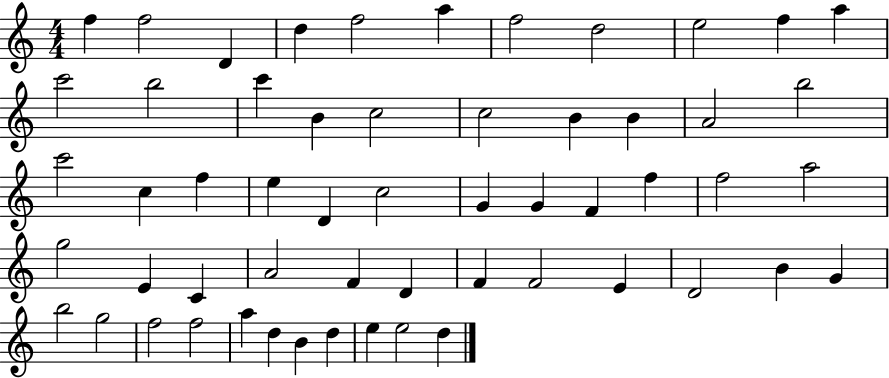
F5/q F5/h D4/q D5/q F5/h A5/q F5/h D5/h E5/h F5/q A5/q C6/h B5/h C6/q B4/q C5/h C5/h B4/q B4/q A4/h B5/h C6/h C5/q F5/q E5/q D4/q C5/h G4/q G4/q F4/q F5/q F5/h A5/h G5/h E4/q C4/q A4/h F4/q D4/q F4/q F4/h E4/q D4/h B4/q G4/q B5/h G5/h F5/h F5/h A5/q D5/q B4/q D5/q E5/q E5/h D5/q